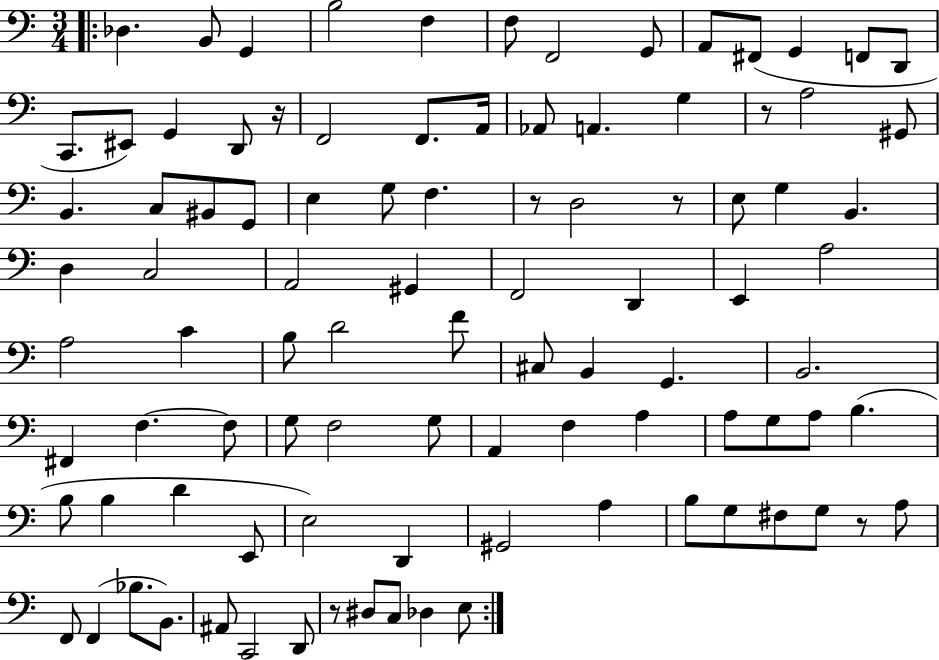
Db3/q. B2/e G2/q B3/h F3/q F3/e F2/h G2/e A2/e F#2/e G2/q F2/e D2/e C2/e. E#2/e G2/q D2/e R/s F2/h F2/e. A2/s Ab2/e A2/q. G3/q R/e A3/h G#2/e B2/q. C3/e B#2/e G2/e E3/q G3/e F3/q. R/e D3/h R/e E3/e G3/q B2/q. D3/q C3/h A2/h G#2/q F2/h D2/q E2/q A3/h A3/h C4/q B3/e D4/h F4/e C#3/e B2/q G2/q. B2/h. F#2/q F3/q. F3/e G3/e F3/h G3/e A2/q F3/q A3/q A3/e G3/e A3/e B3/q. B3/e B3/q D4/q E2/e E3/h D2/q G#2/h A3/q B3/e G3/e F#3/e G3/e R/e A3/e F2/e F2/q Bb3/e. B2/e. A#2/e C2/h D2/e R/e D#3/e C3/e Db3/q E3/e